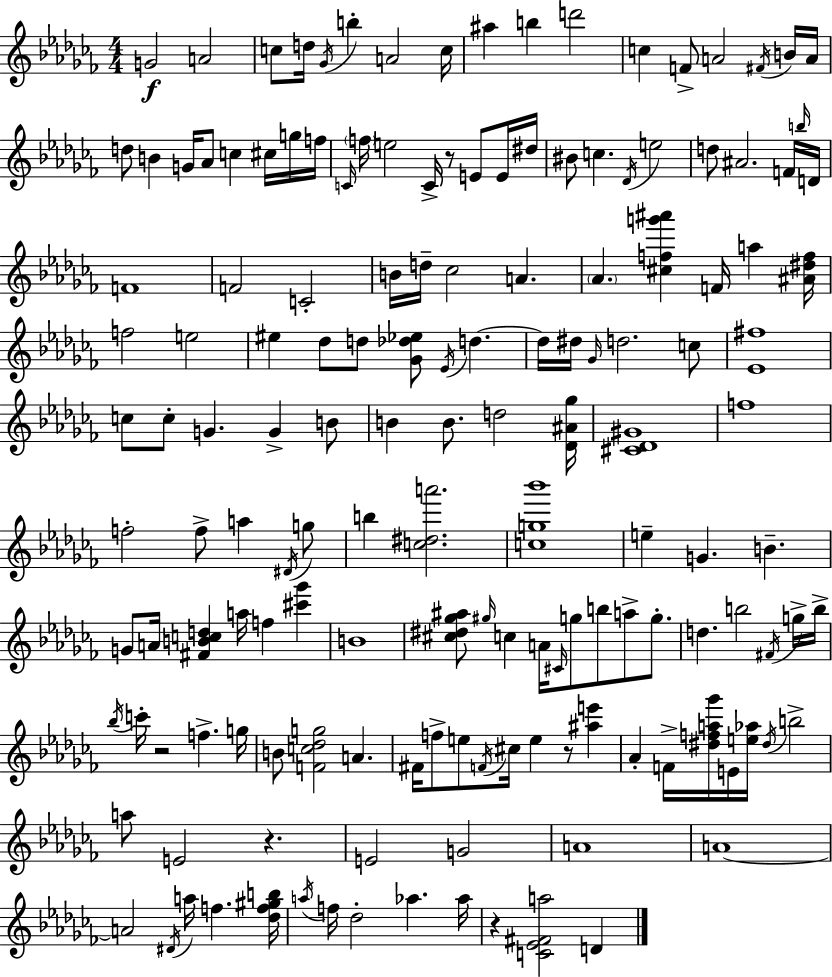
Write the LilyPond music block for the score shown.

{
  \clef treble
  \numericTimeSignature
  \time 4/4
  \key aes \minor
  g'2\f a'2 | c''8 d''16 \acciaccatura { ges'16 } b''4-. a'2 c''16 | ais''4 b''4 d'''2 | c''4 f'8-> a'2 \acciaccatura { fis'16 } b'16 a'16 | \break d''8 b'4 g'16 aes'8 c''4 cis''16 g''16 f''16 | \grace { c'16 } \parenthesize f''16 e''2 c'16-> r8 e'8 e'16 dis''16 | bis'8 c''4. \acciaccatura { des'16 } e''2 | d''8 ais'2. f'16 \grace { b''16 } d'16 | \break f'1 | f'2 c'2-. | b'16 d''16-- ces''2 a'4. | \parenthesize aes'4. <cis'' f'' g''' ais'''>4 f'16 a''4 <ais' dis'' f''>16 | \break f''2 e''2 | eis''4 des''8 d''8 <ges' des'' ees''>8 \acciaccatura { ees'16 } d''4.~ | d''16 dis''16 \grace { ges'16 } d''2. c''8 | <ees' fis''>1 | \break c''8 c''8-. g'4. g'4-> b'8 | b'4 b'8. d''2 <des' ais' ges''>16 | <cis' des' gis'>1 | f''1 | \break f''2-. f''8-> a''4 \acciaccatura { dis'16 } g''8 | b''4 <c'' dis'' a'''>2. | <c'' g'' bes'''>1 | e''4-- g'4. b'4.-- | \break g'8 a'16 <fis' b' c'' d''>4 a''16 f''4 <cis''' ges'''>4 | b'1 | <cis'' dis'' ges'' ais''>8 \grace { gis''16 } c''4 a'16 \grace { cis'16 } g''8 b''8 a''8-> g''8.-. | d''4. b''2 \acciaccatura { fis'16 } g''16-> b''16-> | \break \acciaccatura { bes''16 } c'''16-. r2 f''4.-> g''16 | b'8 <f' c'' des'' g''>2 a'4. | fis'16 f''8-> e''8 \acciaccatura { f'16 } cis''16 e''4 r8 <ais'' e'''>4 | aes'4-. f'16-> <dis'' f'' a'' ges'''>16 e'16 <e'' aes''>16 \acciaccatura { dis''16 } b''2-> | \break a''8 e'2 r4. | e'2 g'2 | a'1 | a'1~ | \break a'2 \acciaccatura { dis'16 } a''16 f''4. <des'' f'' gis'' b''>16 | \acciaccatura { a''16 } f''16 des''2-. aes''4. aes''16 | r4 <c' ees' fis' a''>2 d'4 | \bar "|."
}